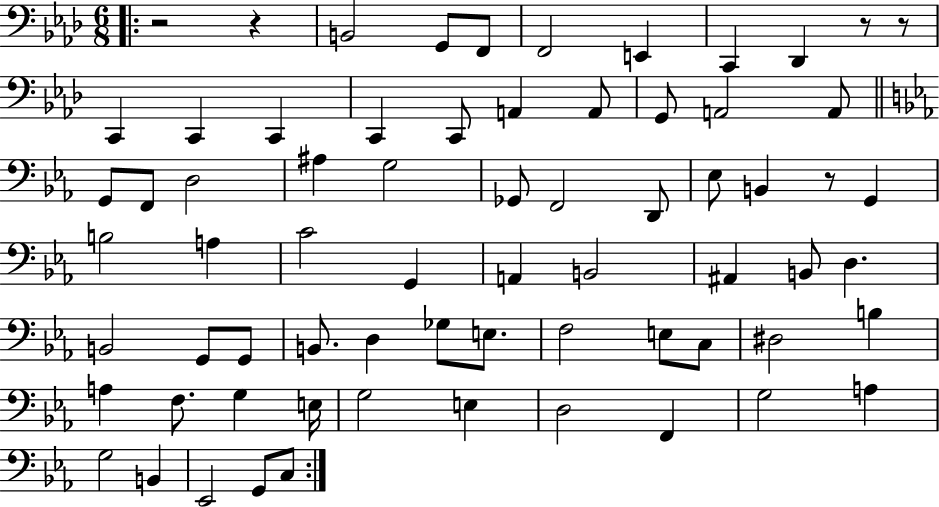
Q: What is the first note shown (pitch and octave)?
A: B2